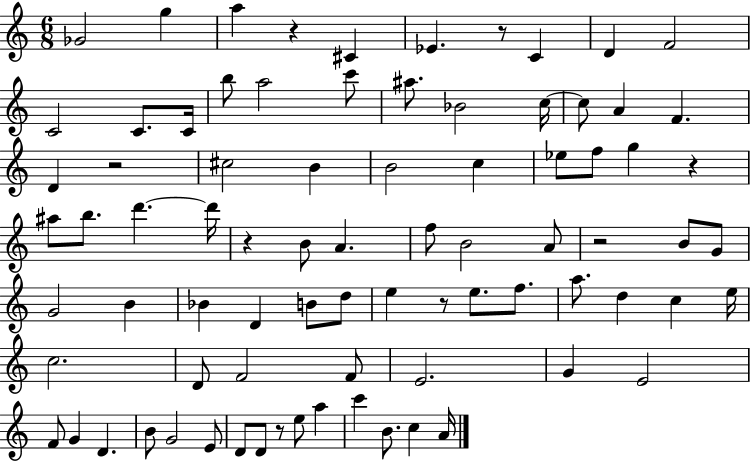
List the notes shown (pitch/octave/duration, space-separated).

Gb4/h G5/q A5/q R/q C#4/q Eb4/q. R/e C4/q D4/q F4/h C4/h C4/e. C4/s B5/e A5/h C6/e A#5/e. Bb4/h C5/s C5/e A4/q F4/q. D4/q R/h C#5/h B4/q B4/h C5/q Eb5/e F5/e G5/q R/q A#5/e B5/e. D6/q. D6/s R/q B4/e A4/q. F5/e B4/h A4/e R/h B4/e G4/e G4/h B4/q Bb4/q D4/q B4/e D5/e E5/q R/e E5/e. F5/e. A5/e. D5/q C5/q E5/s C5/h. D4/e F4/h F4/e E4/h. G4/q E4/h F4/e G4/q D4/q. B4/e G4/h E4/e D4/e D4/e R/e E5/e A5/q C6/q B4/e. C5/q A4/s